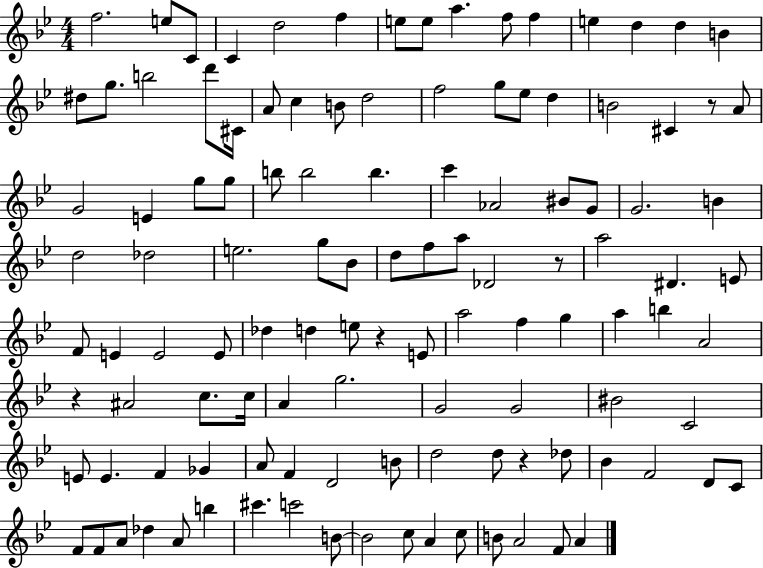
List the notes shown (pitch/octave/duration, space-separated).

F5/h. E5/e C4/e C4/q D5/h F5/q E5/e E5/e A5/q. F5/e F5/q E5/q D5/q D5/q B4/q D#5/e G5/e. B5/h D6/e C#4/s A4/e C5/q B4/e D5/h F5/h G5/e Eb5/e D5/q B4/h C#4/q R/e A4/e G4/h E4/q G5/e G5/e B5/e B5/h B5/q. C6/q Ab4/h B#4/e G4/e G4/h. B4/q D5/h Db5/h E5/h. G5/e Bb4/e D5/e F5/e A5/e Db4/h R/e A5/h D#4/q. E4/e F4/e E4/q E4/h E4/e Db5/q D5/q E5/e R/q E4/e A5/h F5/q G5/q A5/q B5/q A4/h R/q A#4/h C5/e. C5/s A4/q G5/h. G4/h G4/h B#4/h C4/h E4/e E4/q. F4/q Gb4/q A4/e F4/q D4/h B4/e D5/h D5/e R/q Db5/e Bb4/q F4/h D4/e C4/e F4/e F4/e A4/e Db5/q A4/e B5/q C#6/q. C6/h B4/e B4/h C5/e A4/q C5/e B4/e A4/h F4/e A4/q